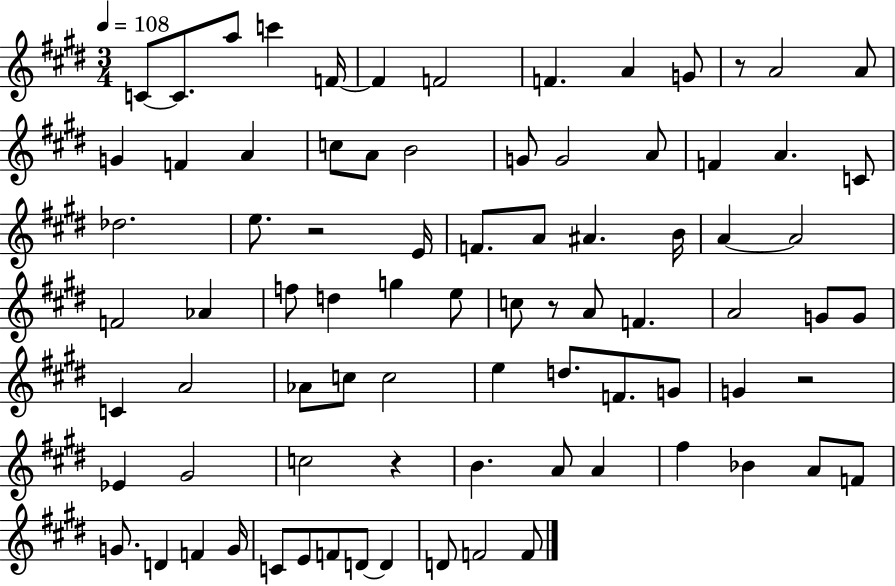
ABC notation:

X:1
T:
M:3/4
L:1/8
Q:1/4=108
K:E
=C- =C3/2 a =c'2 =F/2- | =F2 =F4 | =F3 A2 =G | z A4 A |
=G2 =F2 A2 | =c A B4 | =G =G4 A | =F2 A3 =C |
_d6 | e3/2 z4 E/2 | =F3/2 A ^A3 B/2 | A2- A4 |
=F4 _A2 | =f =d2 =g2 e | =c z A =F3 | A4 =G =G |
=C2 A4 | _A =c =c4 | e2 =d3/2 =F3/2 =G | =G2 z4 |
_E2 G4 | =c4 z2 | B3 A A2 | f2 _B2 A =F |
=G3/2 =D2 =F2 =G/2 | =C E =F =D- =D2 | =D =F4 =F |]